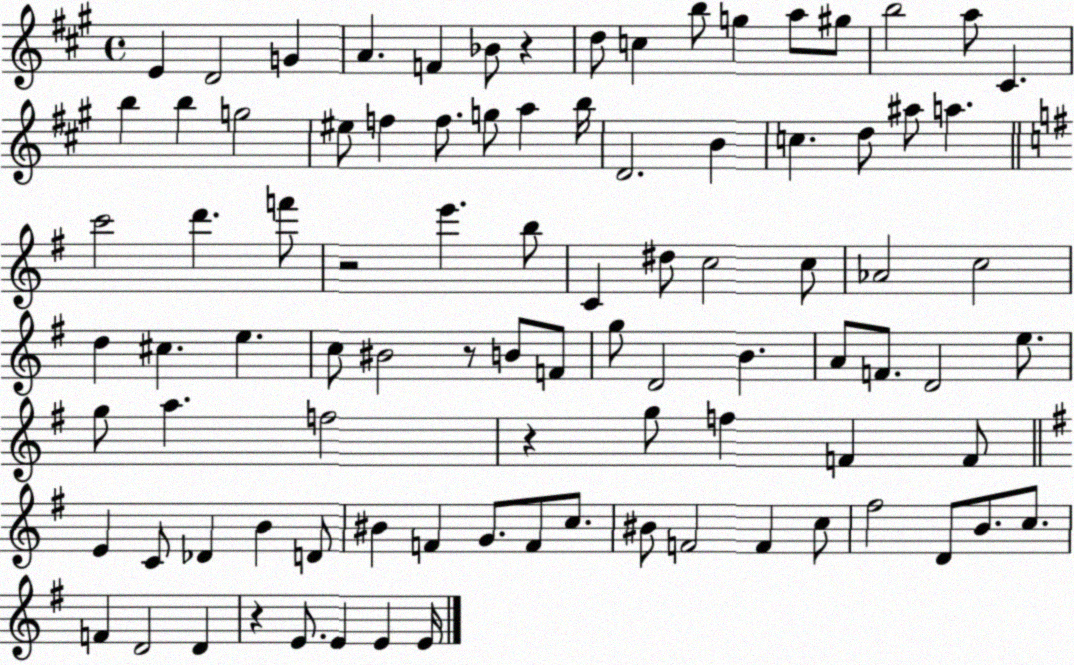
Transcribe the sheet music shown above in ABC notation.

X:1
T:
M:C
L:1/8
K:A
E2 D4 =G2 | A3 =F2 _B z2 | d =c2 b =g2 a ^g | b4 a C3 |
b2 b2 =g4 | ^e =f2 =f3/2 =g a2 b/2 | D6 B2 | =c3 d ^a =a3 ||
K:Em
c'4 d'3 =f' | z4 e'3 b | C2 ^d c4 c | _A4 c4 |
d2 ^c3 e3 | c ^B4 z =B =F | g D4 B3 | A =F3/2 D4 e3/2 |
g a3 =f4 | z2 g =f2 =F2 =F ||
K:G
E2 C _D2 B2 =D | ^B2 =F2 G3/2 =F c3/2 | ^B =F4 =F2 c | f4 D B3/2 c3/2 |
=F2 D4 D2 | z2 E3/2 E2 E2 E/2 |]